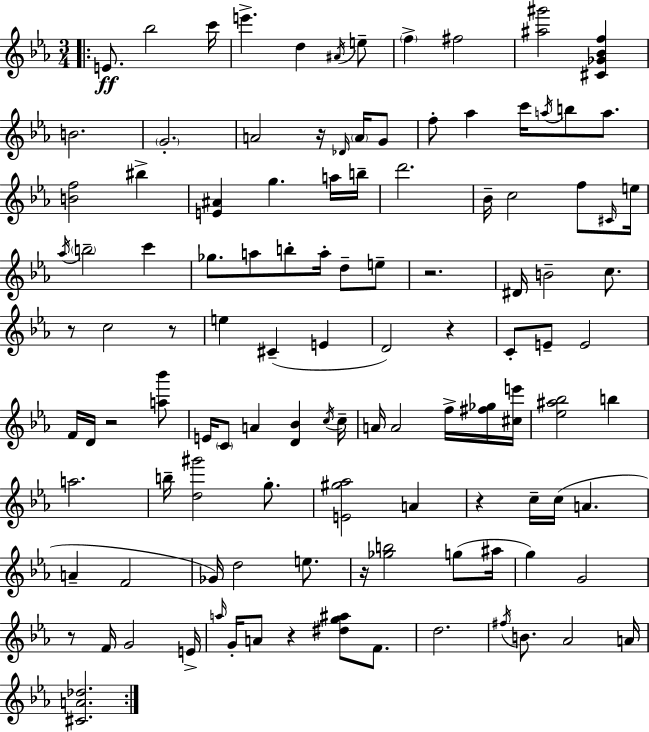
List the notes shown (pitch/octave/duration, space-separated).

E4/e. Bb5/h C6/s E6/q. D5/q {A#4/s} E5/e F5/q F#5/h [A#5,G#6]/h [C#4,Gb4,Bb4,F5]/q B4/h. G4/h. A4/h R/s {Db4/s} A4/s G4/e F5/e Ab5/q C6/s {A5/s} B5/e A5/e. [B4,F5]/h B#5/q [E4,A#4]/q G5/q. A5/s B5/s D6/h. Bb4/s C5/h F5/e {C#4/s} E5/s {Ab5/s} B5/h C6/q Gb5/e. A5/e B5/e A5/s D5/e E5/e R/h. D#4/s B4/h C5/e. R/e C5/h R/e E5/q C#4/q E4/q D4/h R/q C4/e E4/e E4/h F4/s D4/s R/h [A5,Bb6]/e E4/s C4/e A4/q [D4,Bb4]/q {C5/s} C5/s A4/s A4/h F5/s [F#5,Gb5]/s [C#5,E6]/s [Eb5,A#5,Bb5]/h B5/q A5/h. B5/s [D5,G#6]/h G5/e. [E4,G#5,Ab5]/h A4/q R/q C5/s C5/s A4/q. A4/q F4/h Gb4/s D5/h E5/e. R/s [Gb5,B5]/h G5/e A#5/s G5/q G4/h R/e F4/s G4/h E4/s {A5/s} G4/s A4/e R/q [D#5,G5,A#5]/e F4/e. D5/h. {F#5/s} B4/e. Ab4/h A4/s [C#4,A4,Db5]/h.